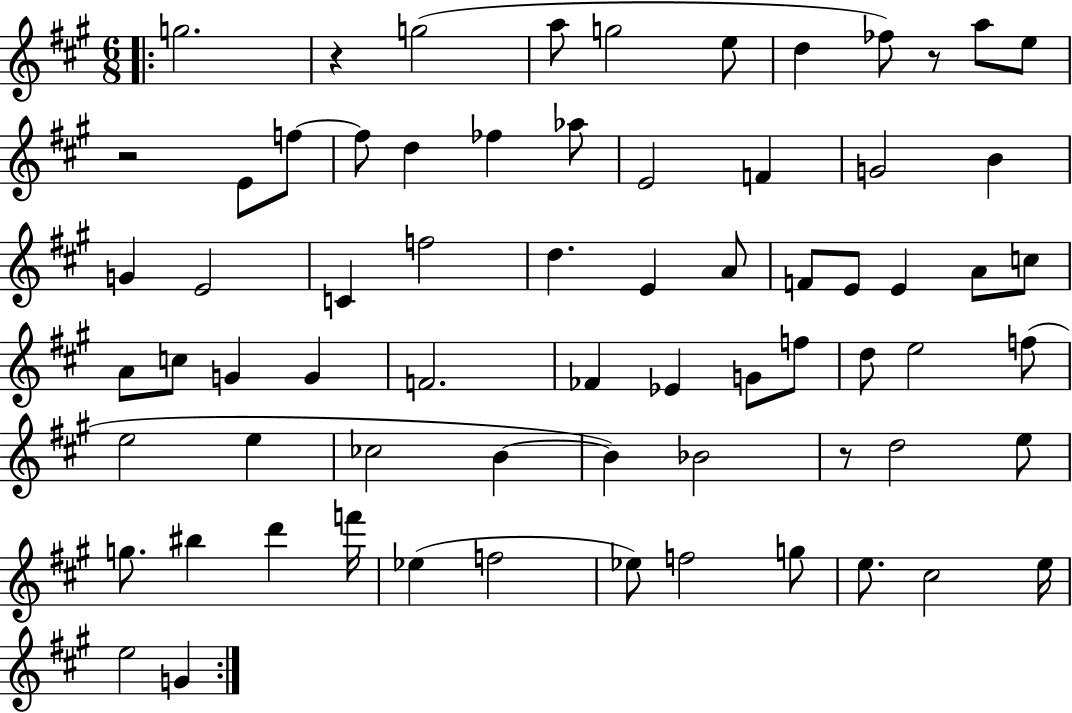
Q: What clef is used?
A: treble